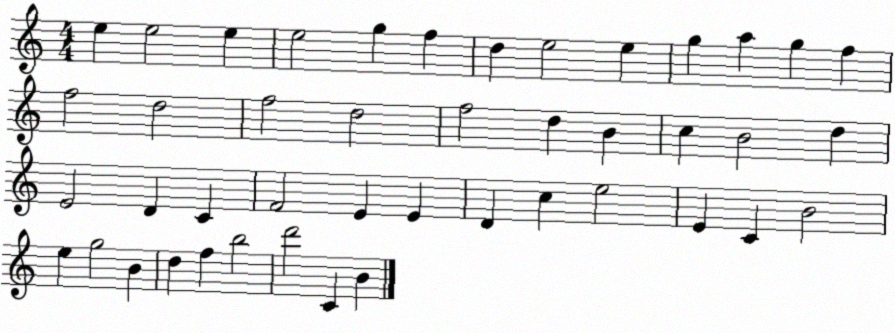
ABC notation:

X:1
T:
M:4/4
L:1/8
K:C
e2 e4 e2 | e4 g2 f2 | d2 e4 e2 | g2 a2 g2 f2 |
f4 d4 | f4 d4 | f4 d2 B2 | c2 B4 d2 |
E4 D2 C2 | F4 E2 E2 | D2 c2 e4 | E2 C2 B4 |
e2 g4 B2 | d2 f2 b4 | d'4 C2 B2 |]